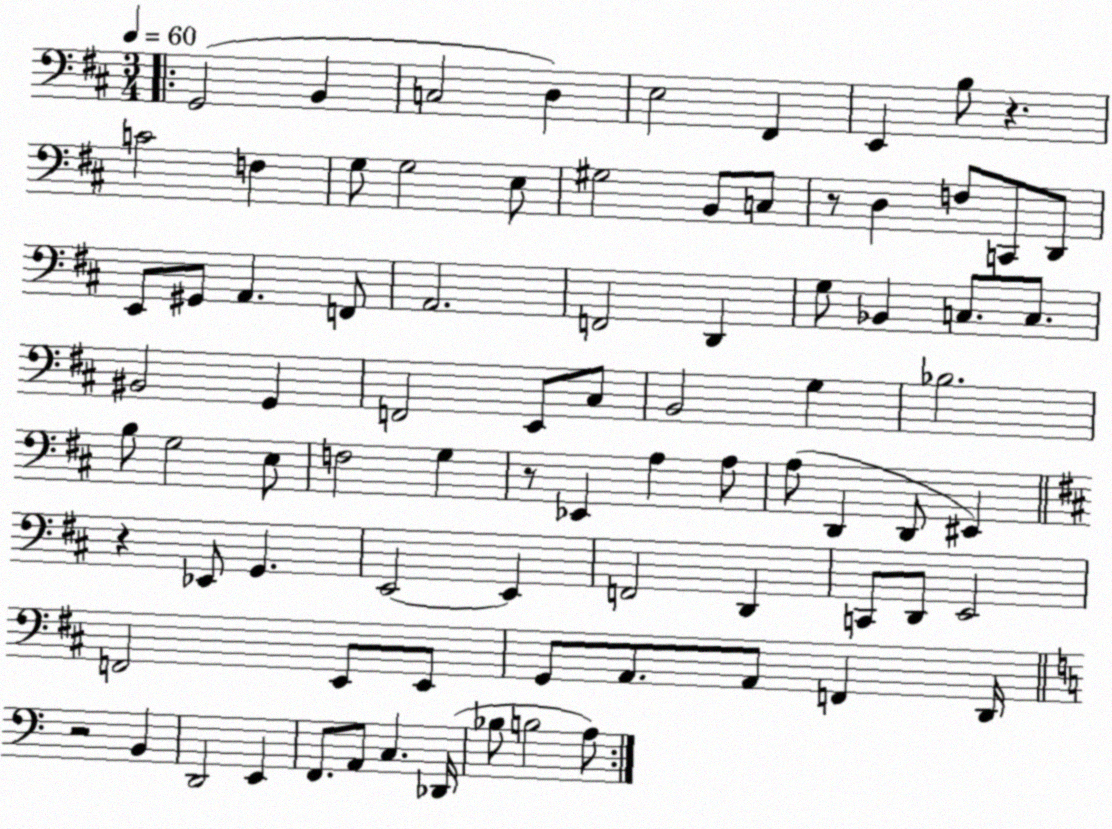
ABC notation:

X:1
T:
M:3/4
L:1/8
Q:1/4=60
K:D clef=bass
|: (G,,4 B,,2 | =C,4 D,2) | E,4 F,,2 | E,,2 B, z3 |
=C4 =F,2 | G, G,4 E, | ^G,4 B,, =C, | z D,2 =F, =C,, D,, |
E,, ^G,, A,,3 =F,, | A,,6 | =F,,4 D,,2 | G, _B,,2 =C,3/2 =C,3/2 |
^B,,4 G,,2 | =F,,4 E,, C, | B,,4 G,2 | _B,6 |
B, G,4 E, | =F,4 G,2 | z _E,,2 A,2 A, | (A, D,,2 D,, ^E,,2) ||
K:Bm clef=bass
z2 _E,, G,,3 | E,,4- E,,2 | =F,,4 D,,2 | =C,, D,, E,,4 |
=F,,4 E,, E,, | G,, A,,3/2 A,, =F,,2 D,,/2 ||
K:Am clef=bass
z4 B,,2 | D,,4 E,,2 | F,,3/2 A,, C,3 (_D,,/2 | _B, =B,4 A,) :|